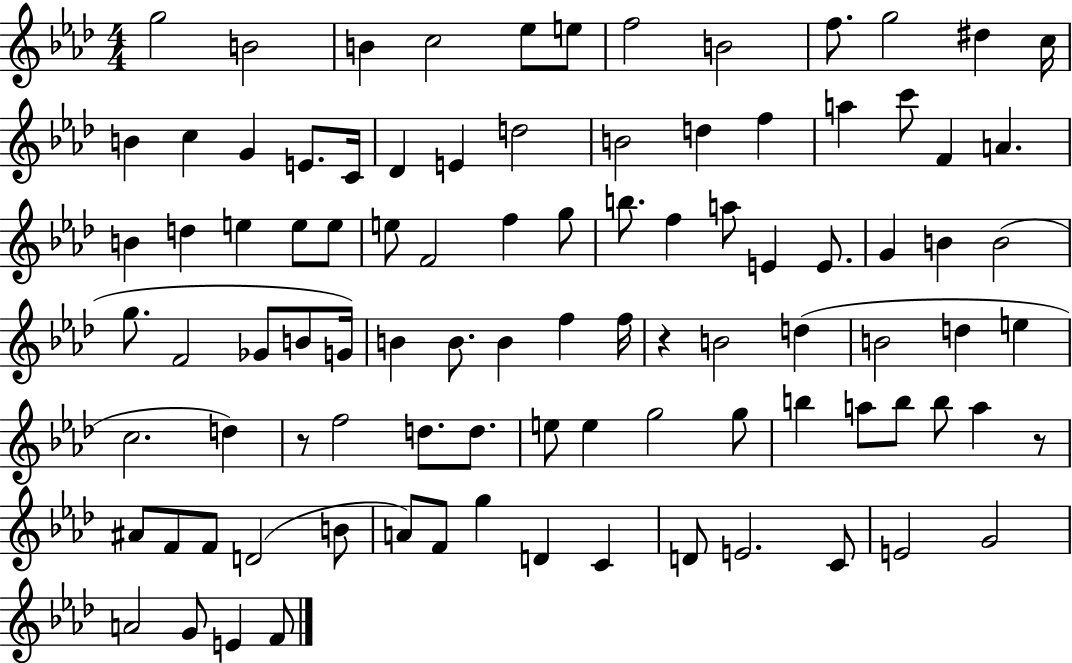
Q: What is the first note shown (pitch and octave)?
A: G5